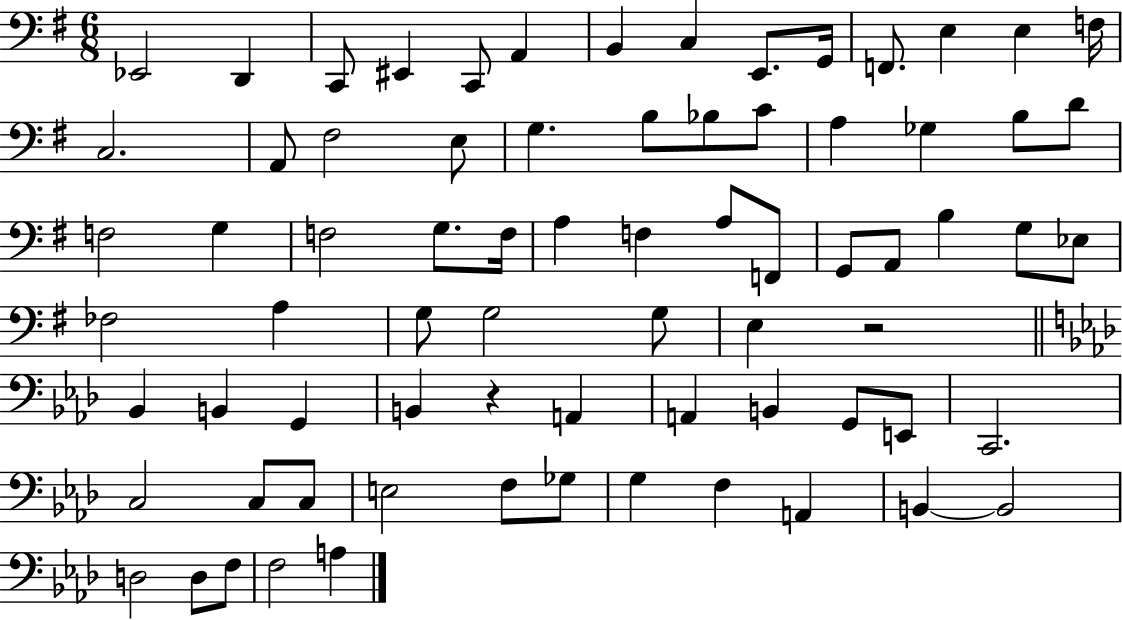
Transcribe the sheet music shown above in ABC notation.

X:1
T:
M:6/8
L:1/8
K:G clef=bass
_E,,4 D,,2 | C,, ^E,,2 C,, A,,2 | B,,2 C,2 E,,3/2 G,,/2 | =F,,3/2 E,2 E,2 =F,/2 |
C,6 | A,, F,4 E, | G,3 B, _B, C | A,2 _G,2 B, D |
=F,4 G,2 | =F,4 G,3/2 =F,/2 | A,2 =F,2 A, =F,, | G,, A,, B,2 G, _E, |
_F,4 A,2 | G, G,4 G, | E,2 z4 ||
K:Ab clef=bass
B,,2 =B,,2 G,,2 | =B,,2 z2 =A,,2 | =A,,2 =B,,2 G,, =E,, | C,,6 |
C,4 C, C, | =E,4 F, _G, | G,2 F,2 =A,,2 | =B,,2- =B,,4 |
=D,4 =D, F, | F,4 =A,2 |]